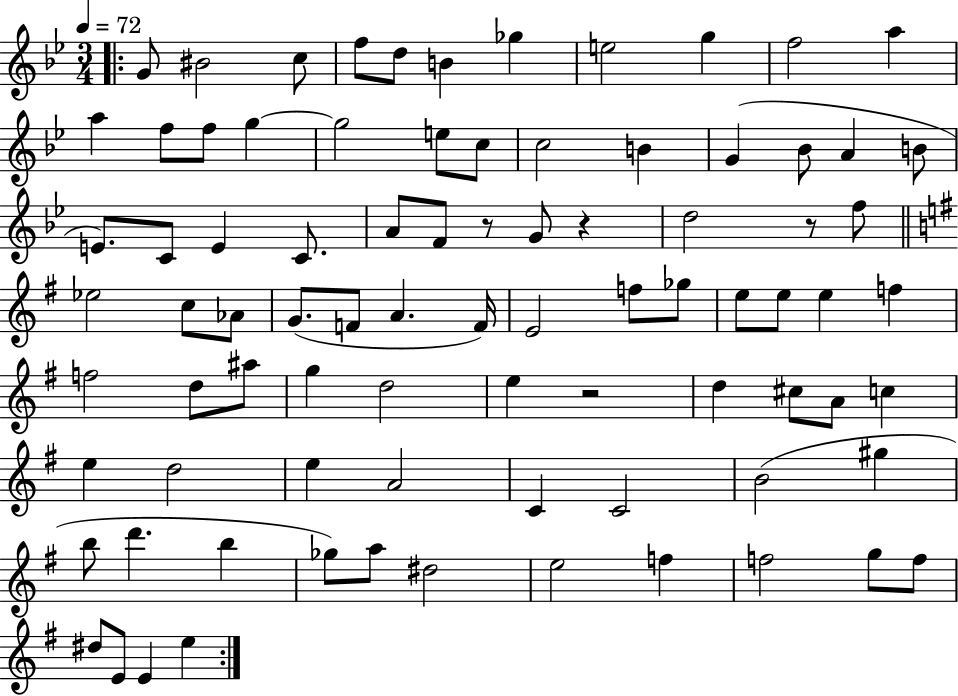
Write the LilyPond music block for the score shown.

{
  \clef treble
  \numericTimeSignature
  \time 3/4
  \key bes \major
  \tempo 4 = 72
  \repeat volta 2 { \bar ".|:" g'8 bis'2 c''8 | f''8 d''8 b'4 ges''4 | e''2 g''4 | f''2 a''4 | \break a''4 f''8 f''8 g''4~ | g''2 e''8 c''8 | c''2 b'4 | g'4( bes'8 a'4 b'8 | \break e'8.) c'8 e'4 c'8. | a'8 f'8 r8 g'8 r4 | d''2 r8 f''8 | \bar "||" \break \key g \major ees''2 c''8 aes'8 | g'8.( f'8 a'4. f'16) | e'2 f''8 ges''8 | e''8 e''8 e''4 f''4 | \break f''2 d''8 ais''8 | g''4 d''2 | e''4 r2 | d''4 cis''8 a'8 c''4 | \break e''4 d''2 | e''4 a'2 | c'4 c'2 | b'2( gis''4 | \break b''8 d'''4. b''4 | ges''8) a''8 dis''2 | e''2 f''4 | f''2 g''8 f''8 | \break dis''8 e'8 e'4 e''4 | }
}